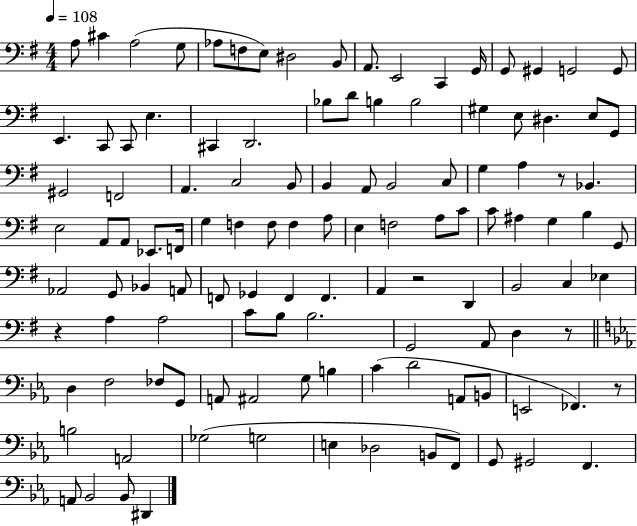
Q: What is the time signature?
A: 4/4